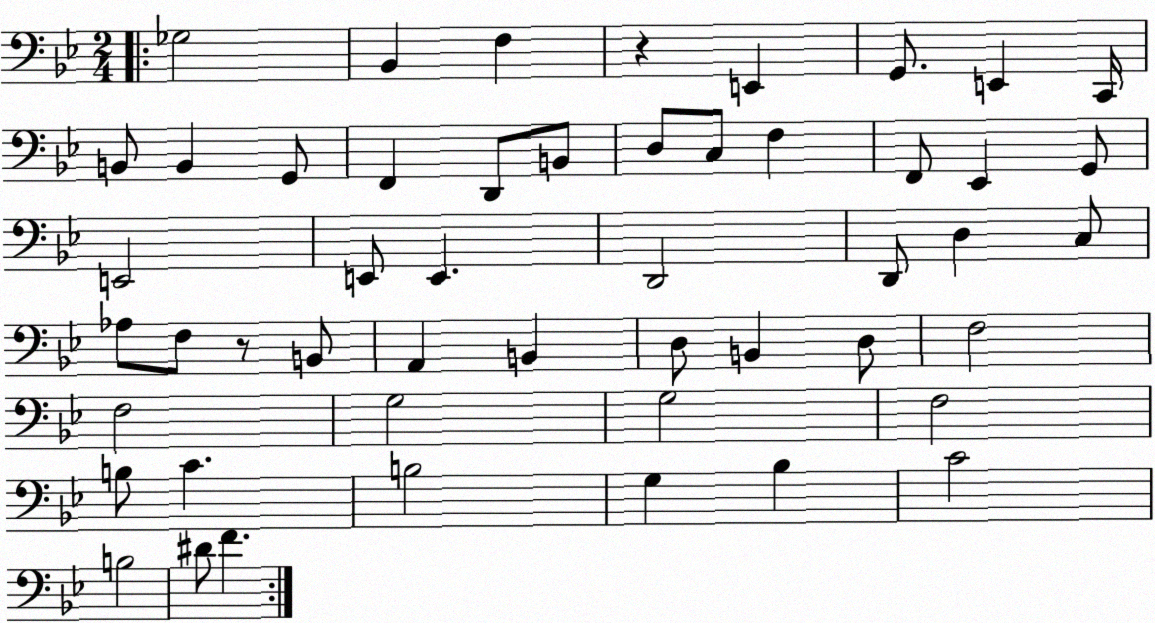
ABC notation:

X:1
T:
M:2/4
L:1/8
K:Bb clef=bass
|: _G,4 | B,,2 F,2 | z2 =E,,2 | G,,3/2 =E,,2 C,,/2 |
=B,, =B,,2 G,, | F,,2 D,, =B,, | D, C, F,2 | F,, E,,2 G,, |
=E,,4 | =E,, =E,,3 | D,,4 | D,, D,2 C, |
_A, F, z =B,, | A,,2 =B,,2 | D, =B,,2 D, | F,4 |
F,4 | G,4 | G,4 | F,4 |
=B, C3 | =B,4 | G,2 B,2 | C4 |
=B,4 | ^D F3 :|